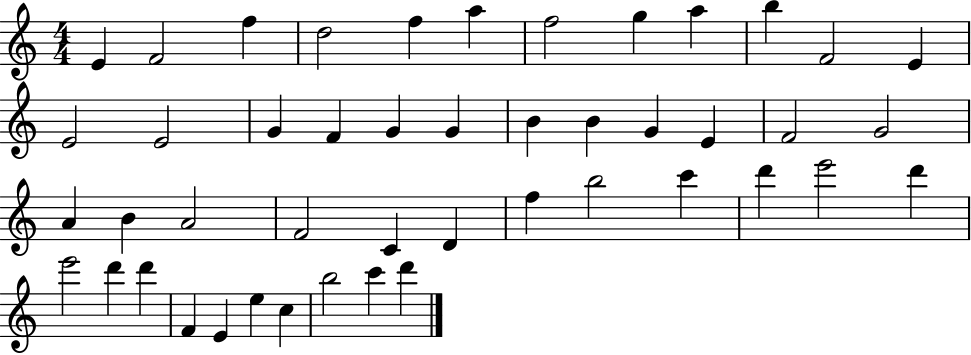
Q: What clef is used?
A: treble